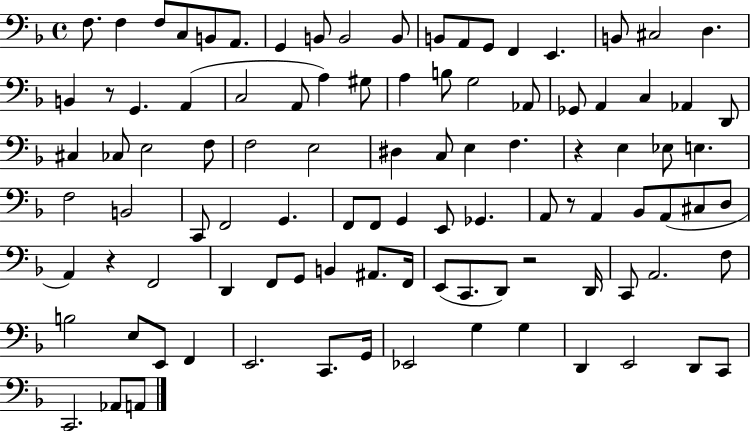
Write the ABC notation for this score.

X:1
T:
M:C
L:1/8
K:F clef=bass
F,3/2 F,2 F, C, =B,, A,,3/2 | G,,2 =B,, =B,,4 =B,, | =B,, A,, G,, F,,2 E,,3 | =B,, ^C,4 D,3 |
=B,,2 z G,,3 (A,,2 | C,4 A,, A,2) ^G, | A,2 =B, G,4 _A,, | _G,, A,,2 C,2 _A,,2 D,, |
^C,2 _C, E,4 F, | F,4 E,4 | ^D,2 C, E,2 F,3 | z2 E,2 _E, =E,3 |
F,4 =B,,4 | C,, F,,4 G,,3 | F,, F,, G,,2 E,, _G,,3 | A,, z A,,2 B,, (A,, ^C, D, |
A,,2) z2 F,,4 | D,,2 F,, G,, =B,,2 ^A,,3/2 F,,/2 | (E,, C,,3/2 D,,) z4 D,,/2 | C,, A,,6 F, |
=B,4 E, E,, F,,2 | E,,6 C,,3/2 G,,/2 | _E,,4 G,2 G,2 | D,,2 E,,4 D,, C,, |
C,,6 _A,, =A,, |]